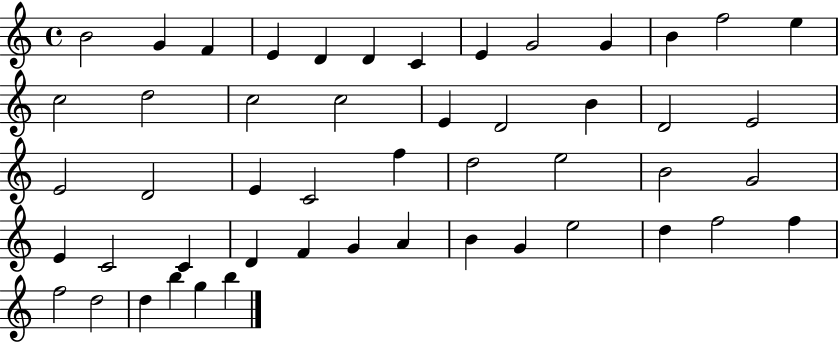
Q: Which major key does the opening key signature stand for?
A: C major